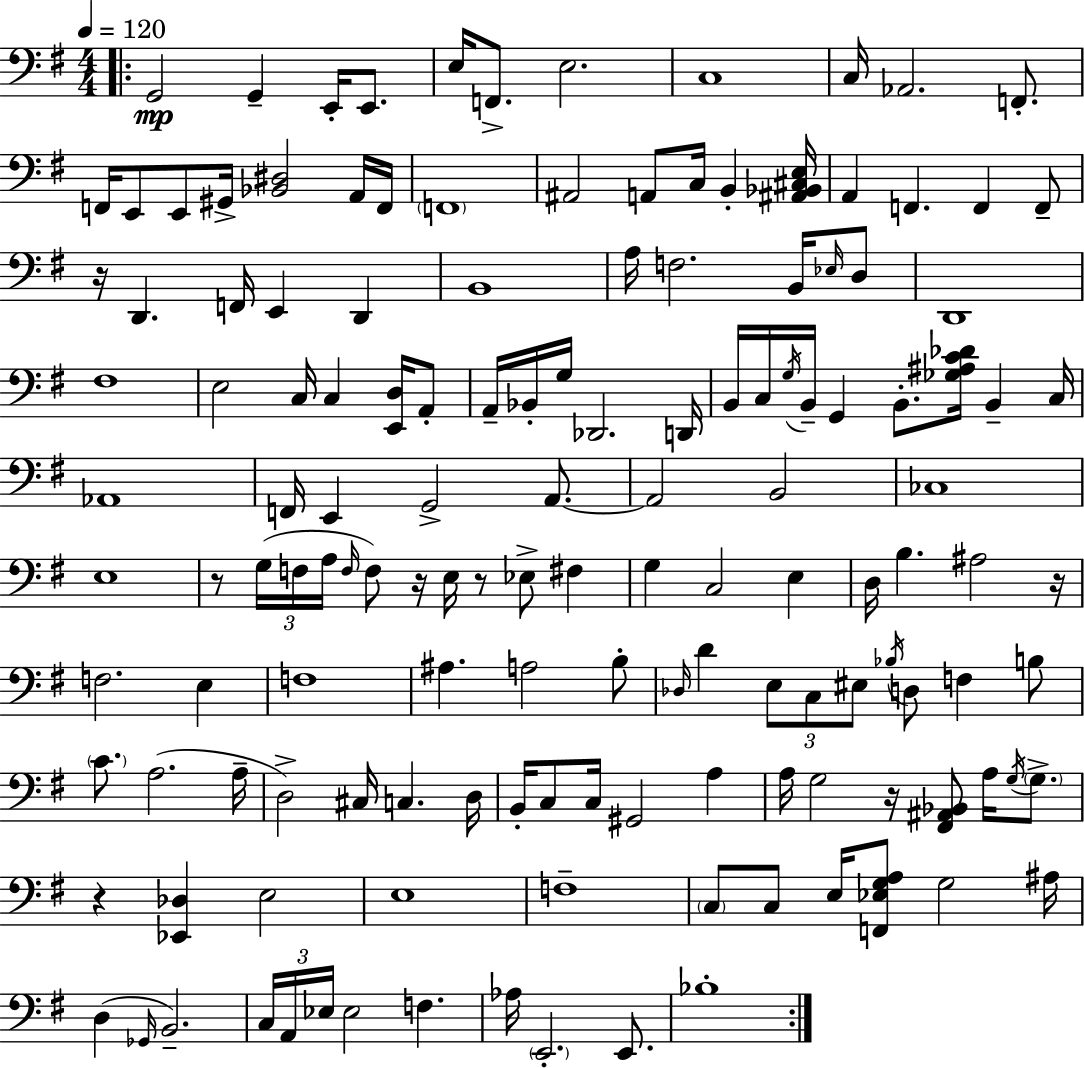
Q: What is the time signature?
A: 4/4